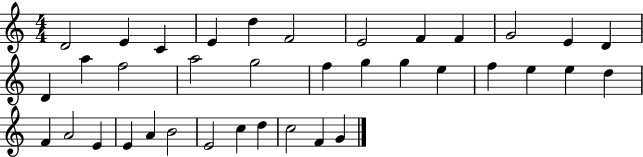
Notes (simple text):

D4/h E4/q C4/q E4/q D5/q F4/h E4/h F4/q F4/q G4/h E4/q D4/q D4/q A5/q F5/h A5/h G5/h F5/q G5/q G5/q E5/q F5/q E5/q E5/q D5/q F4/q A4/h E4/q E4/q A4/q B4/h E4/h C5/q D5/q C5/h F4/q G4/q